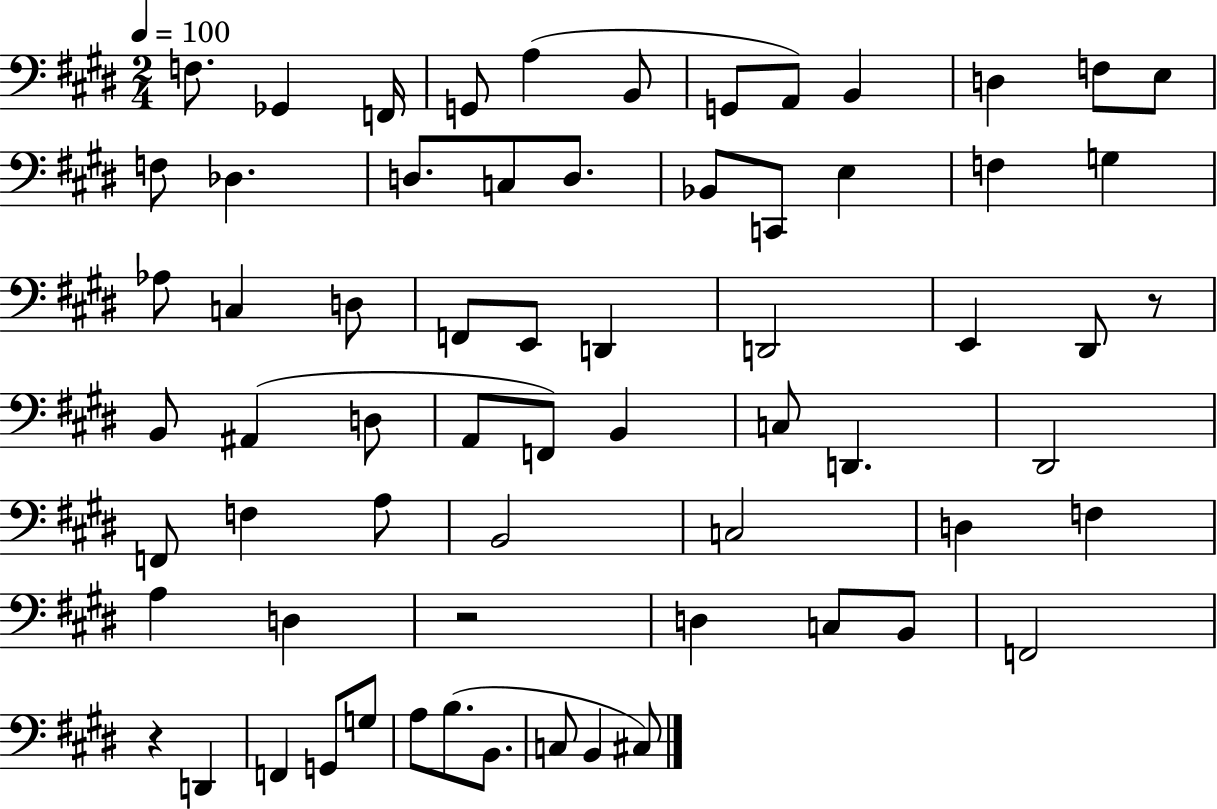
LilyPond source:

{
  \clef bass
  \numericTimeSignature
  \time 2/4
  \key e \major
  \tempo 4 = 100
  f8. ges,4 f,16 | g,8 a4( b,8 | g,8 a,8) b,4 | d4 f8 e8 | \break f8 des4. | d8. c8 d8. | bes,8 c,8 e4 | f4 g4 | \break aes8 c4 d8 | f,8 e,8 d,4 | d,2 | e,4 dis,8 r8 | \break b,8 ais,4( d8 | a,8 f,8) b,4 | c8 d,4. | dis,2 | \break f,8 f4 a8 | b,2 | c2 | d4 f4 | \break a4 d4 | r2 | d4 c8 b,8 | f,2 | \break r4 d,4 | f,4 g,8 g8 | a8 b8.( b,8. | c8 b,4 cis8) | \break \bar "|."
}